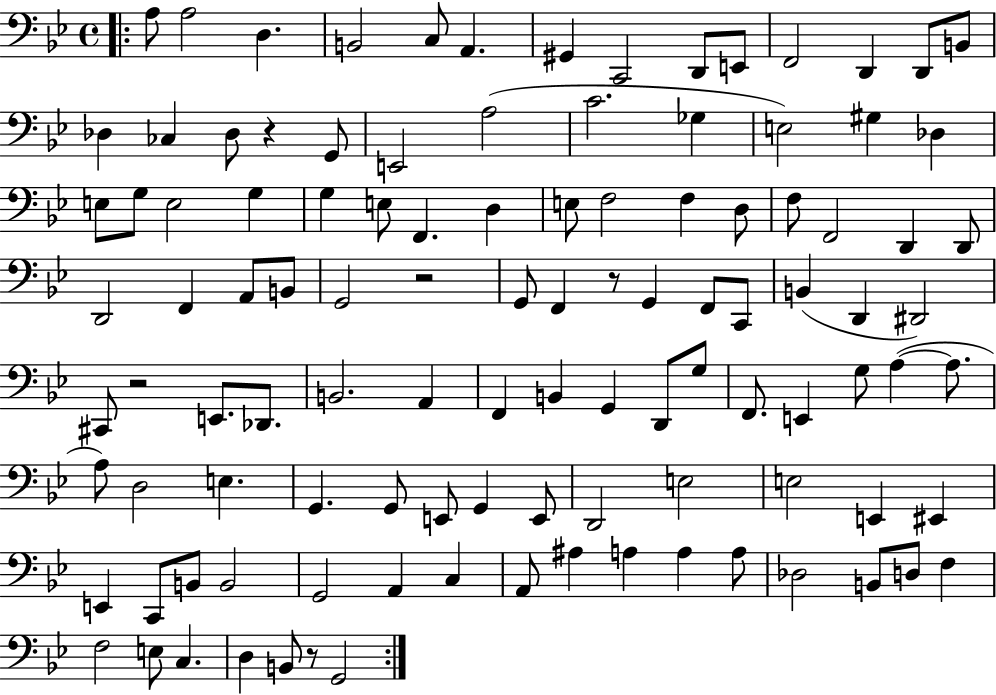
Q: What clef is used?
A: bass